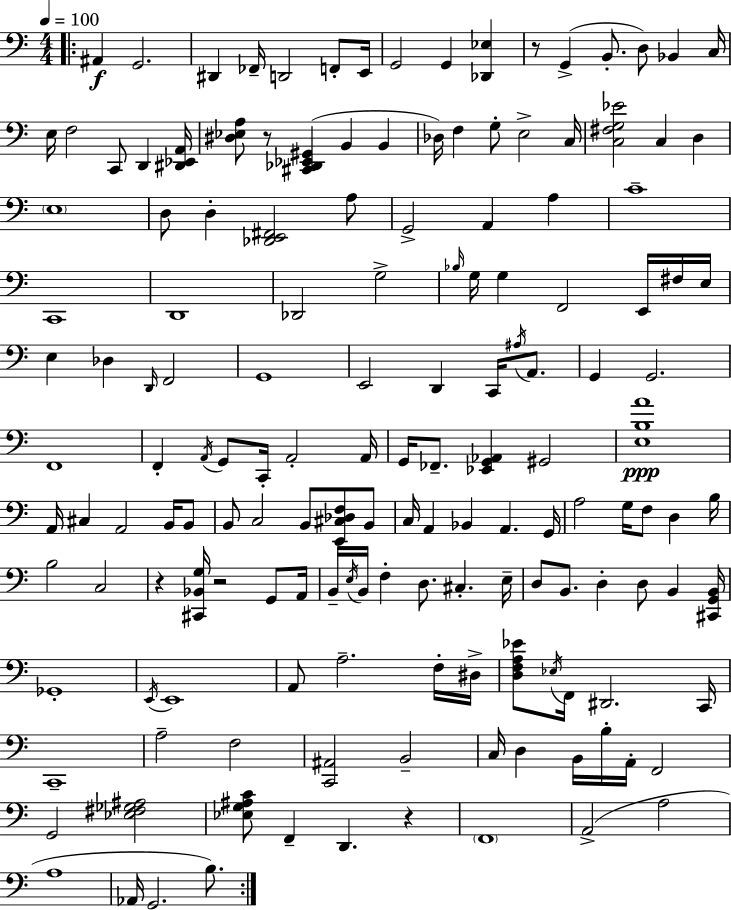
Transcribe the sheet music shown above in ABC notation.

X:1
T:
M:4/4
L:1/8
Q:1/4=100
K:Am clef=bass
|: !f!^A,,2 G,,6 | ^D,,2 !tenuto!_F,,/2 =D,,4 .=F,, E,,/2 | G,,4 G,,2 [_D,,_E,]2 | z (!accent!G,,2 .B,,3/2 D,) _B,,2 C,/2 |
E,/2 F,4 C,, D,,2 [^D,,_E,,A,,]/2 | [^D,_E,A,] z ([^C,,_D,,_E,,^G,,]2 B,,2 B,,2 | _D,/2) F,2 .G, !accent!E,4 C,/2 | [C,^F,G,_E]4 C,2 D,2 |
E,8 | D, .D,2 [_D,,E,,^F,,]4 A, | !accent!G,,4 A,,2 A,2 | !tenuto!C8 |
C,,8 | D,,8 | _D,,4 !accent!G,4 | {_B,/2} G,/2 G,2 F,,4 E,,/2 ^F,/2 E,/2 |
E,2 _D,2 {=D,,/2} F,,4 | G,,8 | E,,4 D,,2 C,,/2 {/^A,/2} =A,,3/2 | G,,2 G,,6 |
F,,8 | .F,,2 {/A,,/2} G,, .C,,/2 .A,,4 A,,/2 | G,,/2 !tenuto!_F,,3/2 [_E,,G,,_A,,]2 ^G,,4 | !ppp![E,B,A]8 |
A,,/2 ^C,2 A,,4 B,,/2 B,, | B,, C,4 B,, [E,,^C,_D,F,] B,, | C,/2 A,,2 _B,,2 A,,3 G,,/2 | A,4 G,/2 F, D,2 B,/2 |
B,4 C,4 | z2 [^C,,_B,,G,]/2 z4 G,, A,,/2 | !tenuto!B,,/2 {/E,/2} B,,/2 .F,2 D,3/2 .^C,3 !tenuto!E,/2 | D, B,,3/2 .D,2 D, B,,2 [^C,,G,,B,,]/2 |
._G,,8 | {/E,,/2} E,,8 | A,, !tenuto!A,6 .F,/2 !accent!^D,/2 | [D,F,A,_E] {/_E,/2} F,,/2 ^D,,6 C,,/2 |
!tenuto!C,,8 | !tenuto!A,4 F,4 | [C,,^A,,]4 !tenuto!B,,4 | C,/2 D,2 B,,/2 .B,/2 .A,,/2 F,,4 |
G,,4 [_E,^F,_G,^A,]4 | [_E,G,^A,C] !tenuto!F,,2 D,,3 z2 | F,,8 | (!accent!A,,4 A,4 |
A,8 | _A,,/2 G,,6 B,3/2) :|